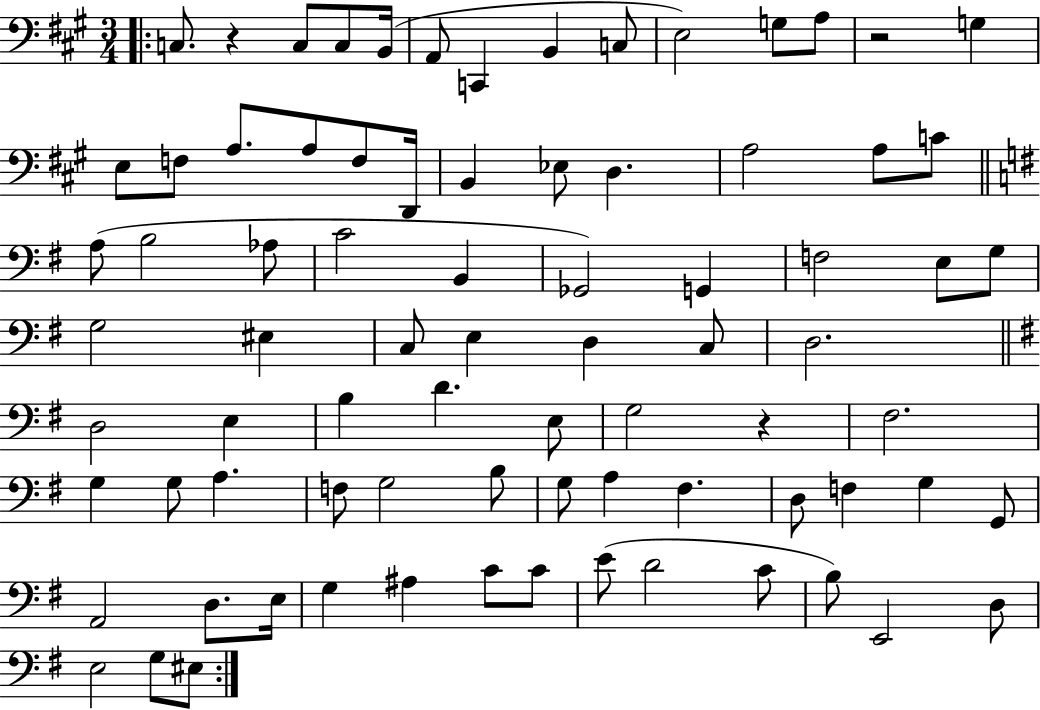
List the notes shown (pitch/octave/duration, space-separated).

C3/e. R/q C3/e C3/e B2/s A2/e C2/q B2/q C3/e E3/h G3/e A3/e R/h G3/q E3/e F3/e A3/e. A3/e F3/e D2/s B2/q Eb3/e D3/q. A3/h A3/e C4/e A3/e B3/h Ab3/e C4/h B2/q Gb2/h G2/q F3/h E3/e G3/e G3/h E#3/q C3/e E3/q D3/q C3/e D3/h. D3/h E3/q B3/q D4/q. E3/e G3/h R/q F#3/h. G3/q G3/e A3/q. F3/e G3/h B3/e G3/e A3/q F#3/q. D3/e F3/q G3/q G2/e A2/h D3/e. E3/s G3/q A#3/q C4/e C4/e E4/e D4/h C4/e B3/e E2/h D3/e E3/h G3/e E#3/e